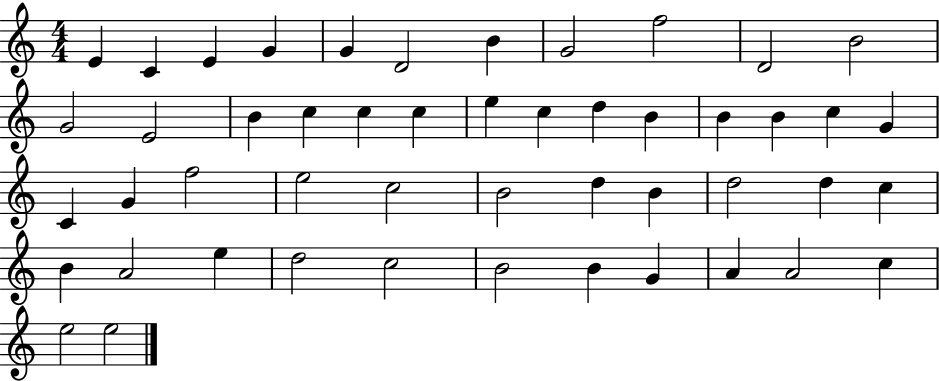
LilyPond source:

{
  \clef treble
  \numericTimeSignature
  \time 4/4
  \key c \major
  e'4 c'4 e'4 g'4 | g'4 d'2 b'4 | g'2 f''2 | d'2 b'2 | \break g'2 e'2 | b'4 c''4 c''4 c''4 | e''4 c''4 d''4 b'4 | b'4 b'4 c''4 g'4 | \break c'4 g'4 f''2 | e''2 c''2 | b'2 d''4 b'4 | d''2 d''4 c''4 | \break b'4 a'2 e''4 | d''2 c''2 | b'2 b'4 g'4 | a'4 a'2 c''4 | \break e''2 e''2 | \bar "|."
}